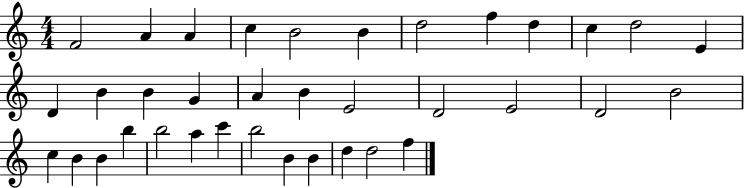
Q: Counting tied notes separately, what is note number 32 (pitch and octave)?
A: B4